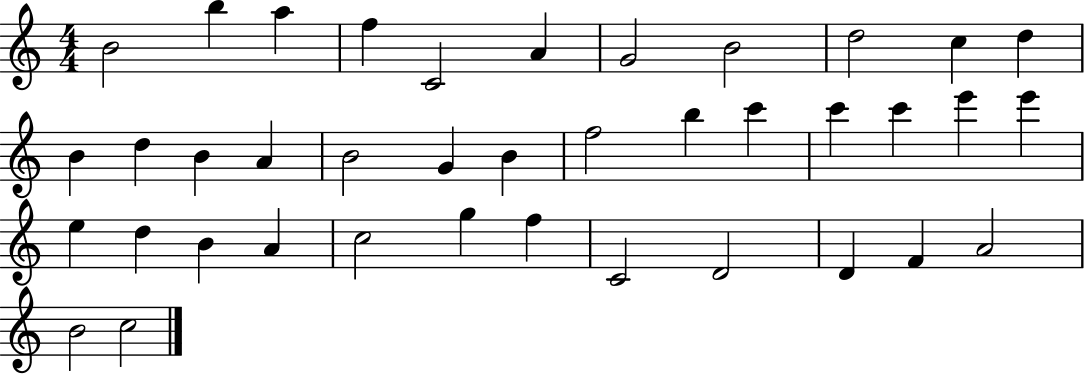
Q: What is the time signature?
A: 4/4